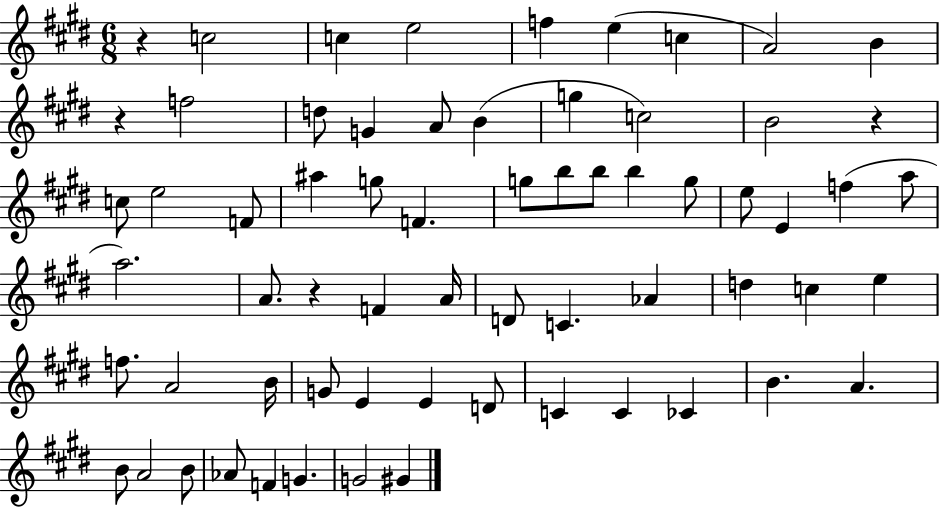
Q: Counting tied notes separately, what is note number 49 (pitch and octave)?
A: C4